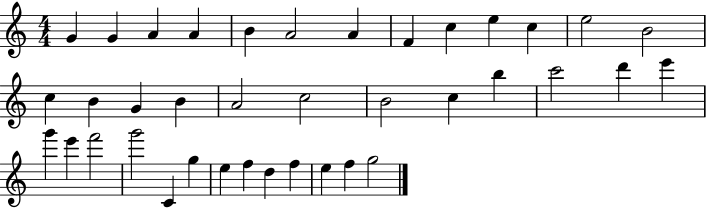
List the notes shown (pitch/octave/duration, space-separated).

G4/q G4/q A4/q A4/q B4/q A4/h A4/q F4/q C5/q E5/q C5/q E5/h B4/h C5/q B4/q G4/q B4/q A4/h C5/h B4/h C5/q B5/q C6/h D6/q E6/q G6/q E6/q F6/h G6/h C4/q G5/q E5/q F5/q D5/q F5/q E5/q F5/q G5/h